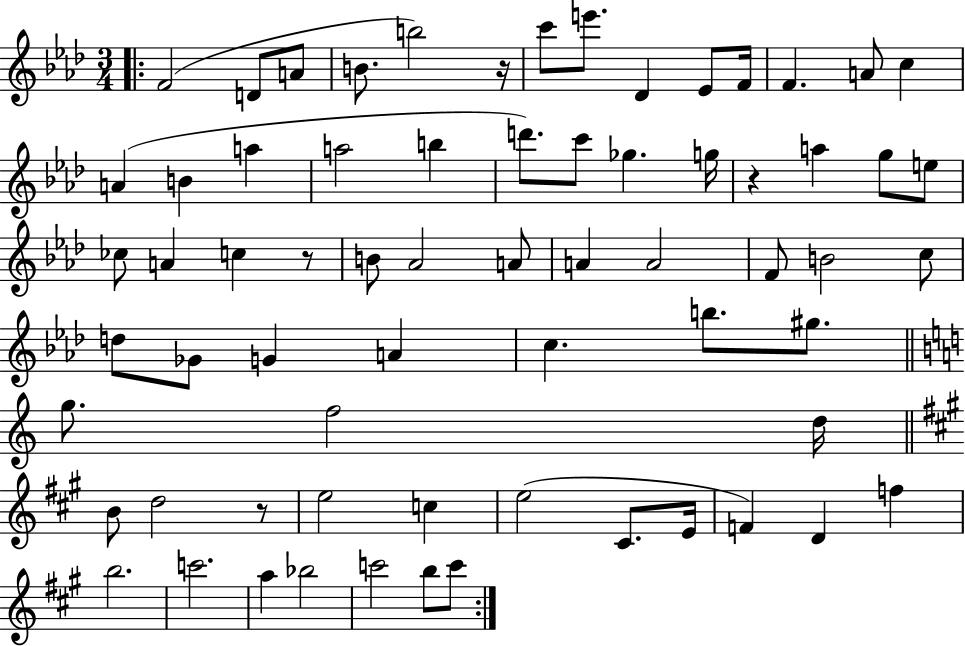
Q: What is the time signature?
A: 3/4